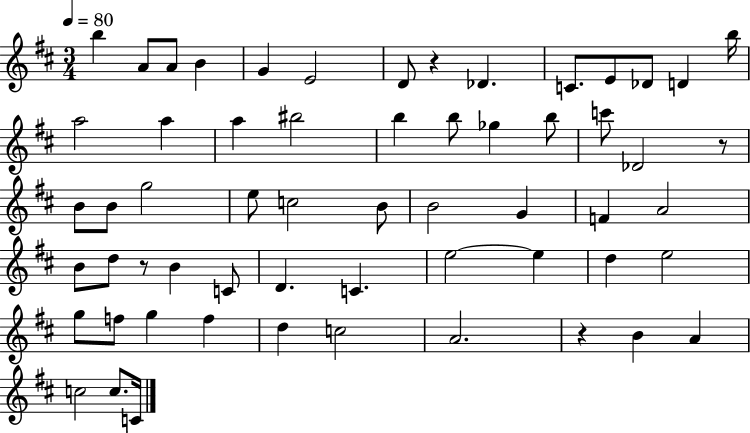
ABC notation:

X:1
T:
M:3/4
L:1/8
Q:1/4=80
K:D
b2 A A B2 | G2 E4 | D z2 _D3 | =C3/2 E _D =D2 b/2 |
a4 a2 | a2 ^b4 | b2 b _g2 b | =c' _D4 z |
B B g4 | e =c4 B | B4 G2 | =F2 A4 |
B d z B2 =C | D3 =C3 | e4- e2 | d2 e4 |
g =f g2 =f2 | d2 =c4 | A6 | z2 B2 A2 |
=c4 =c3/2 =C/2 |]